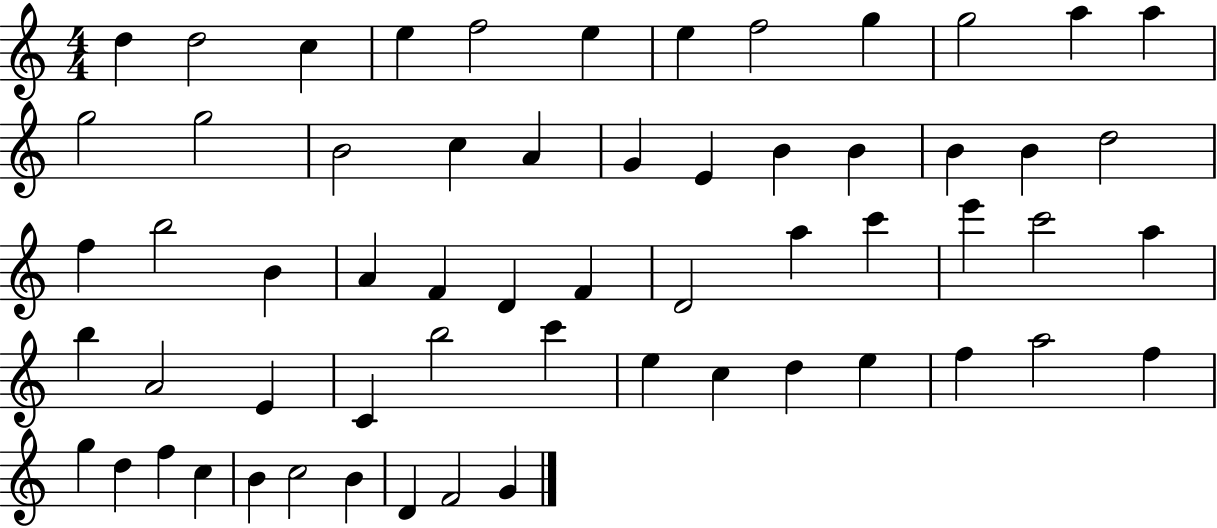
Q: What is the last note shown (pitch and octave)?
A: G4